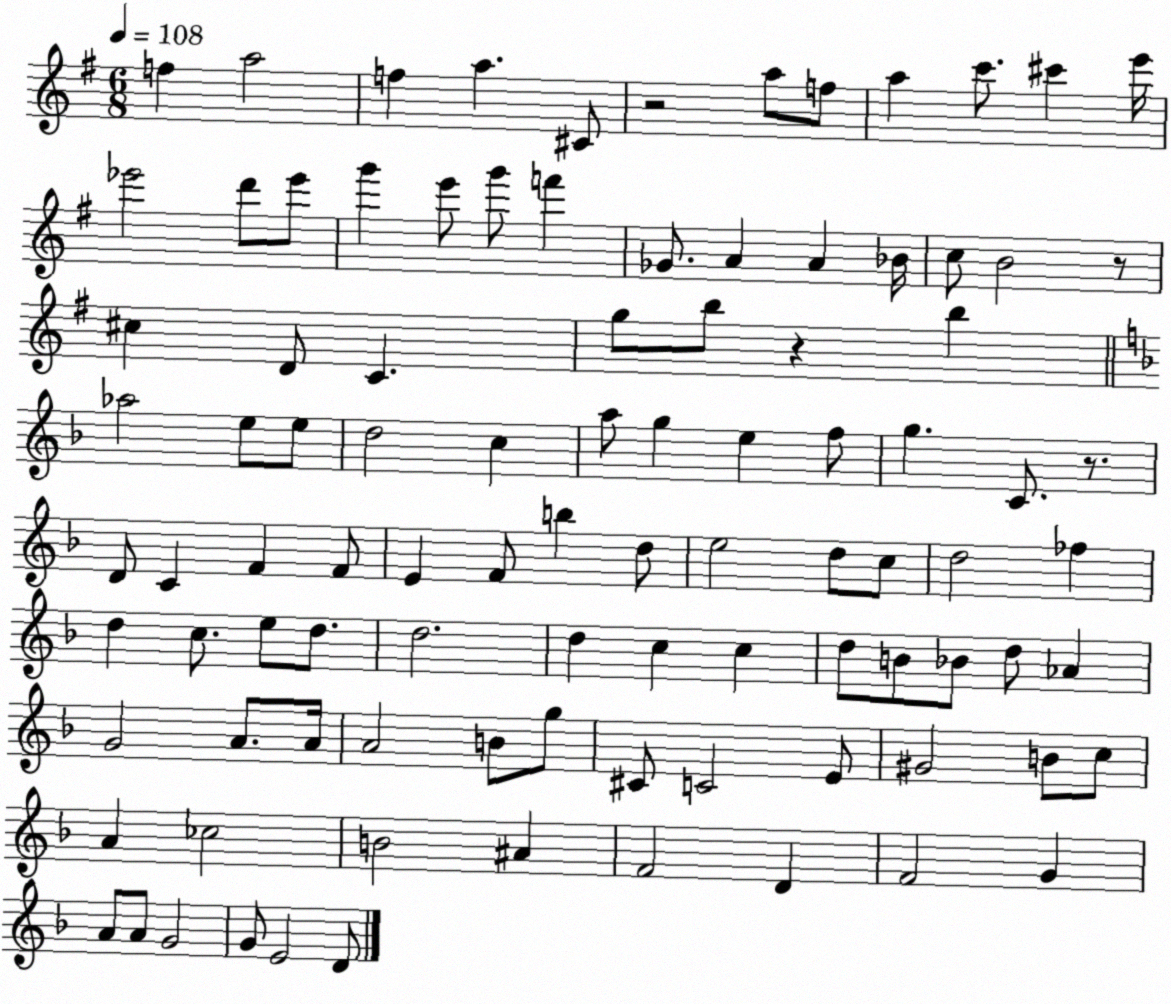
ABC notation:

X:1
T:
M:6/8
L:1/8
Q:1/4=108
K:G
=f2 a4 | =f2 a3 ^C | z4 a =f | a2 c'3/2 ^c'2 e'/2 |
_e'4 d' _e' | g'2 e' g' =f'2 | _G3/2 A2 A2 _B/2 | c B4 z |
^c2 D =C3 | g b z2 b2 ||
K:F
_a4 e e | d4 c2 | a g2 e2 f | g3 C3/2 z3/2 |
D C2 F2 F | E2 F =b2 d | e4 d c | d4 _f2 |
d2 c3/2 e d3/2 | d6 | d2 c2 c2 | d =B _B d _A2 |
G4 A3/2 A/2 | A4 =B g | ^C =C4 E | ^G4 =B c |
A2 _c4 | =B4 ^A2 | F4 D2 | F4 G2 |
A A G4 | G E4 D |]